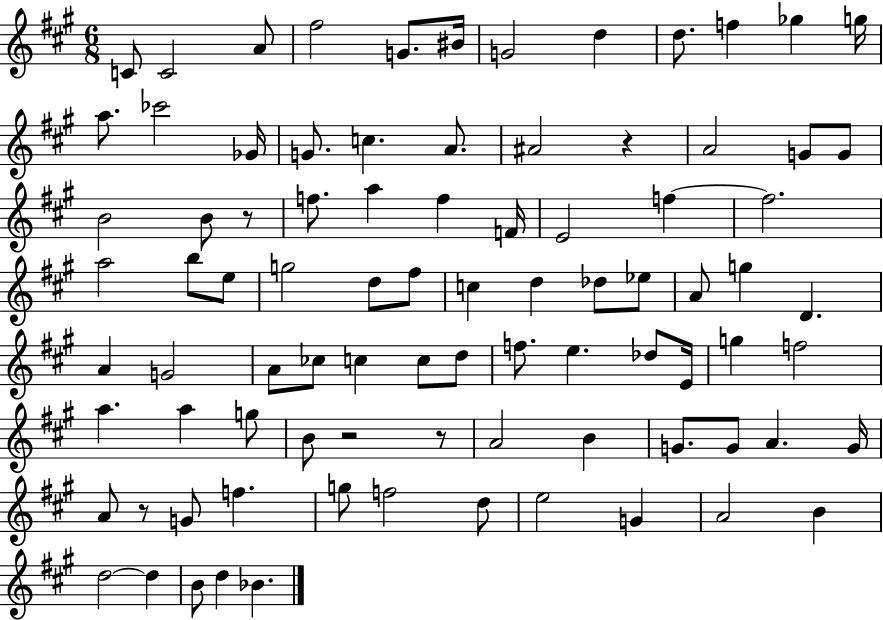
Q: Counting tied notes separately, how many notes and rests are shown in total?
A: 87